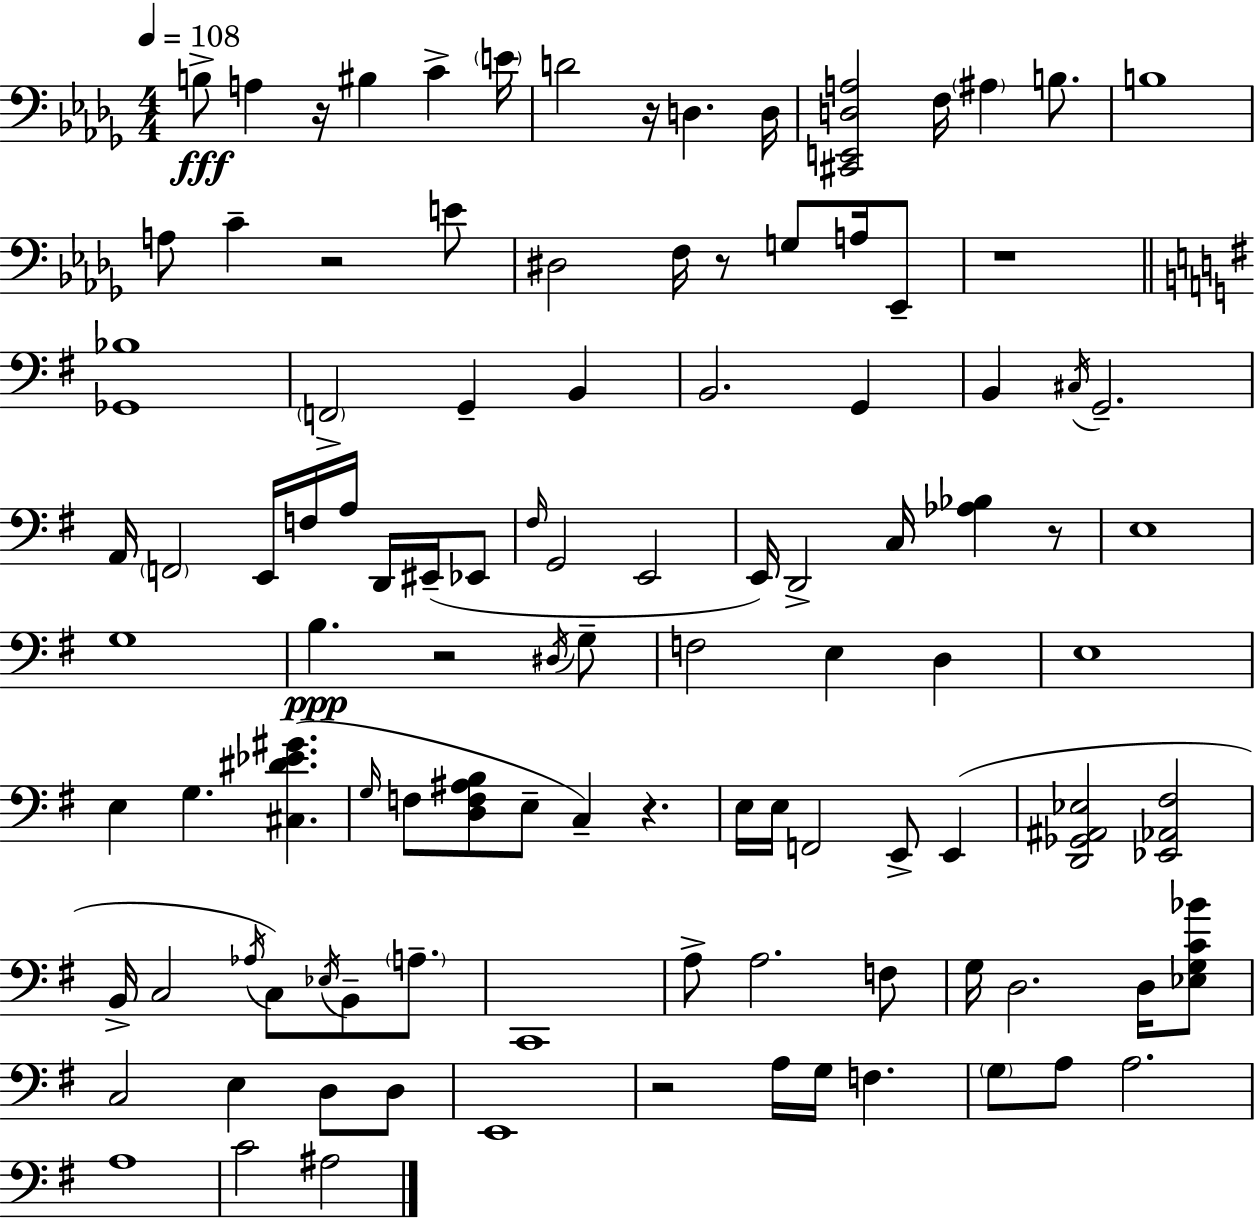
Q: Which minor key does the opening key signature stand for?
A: Bb minor